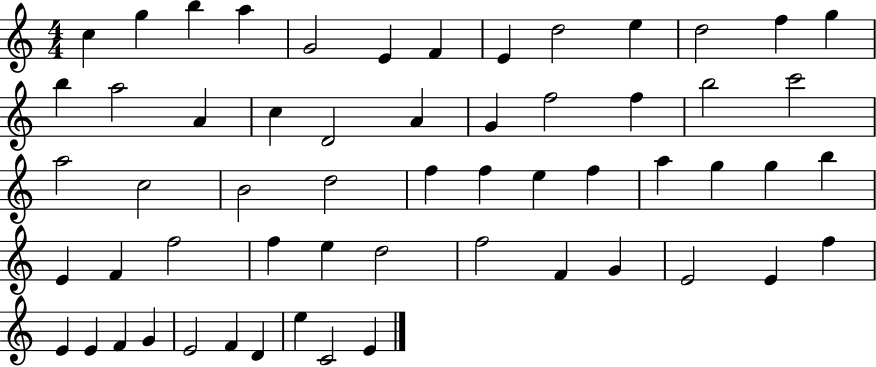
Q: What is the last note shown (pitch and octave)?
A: E4